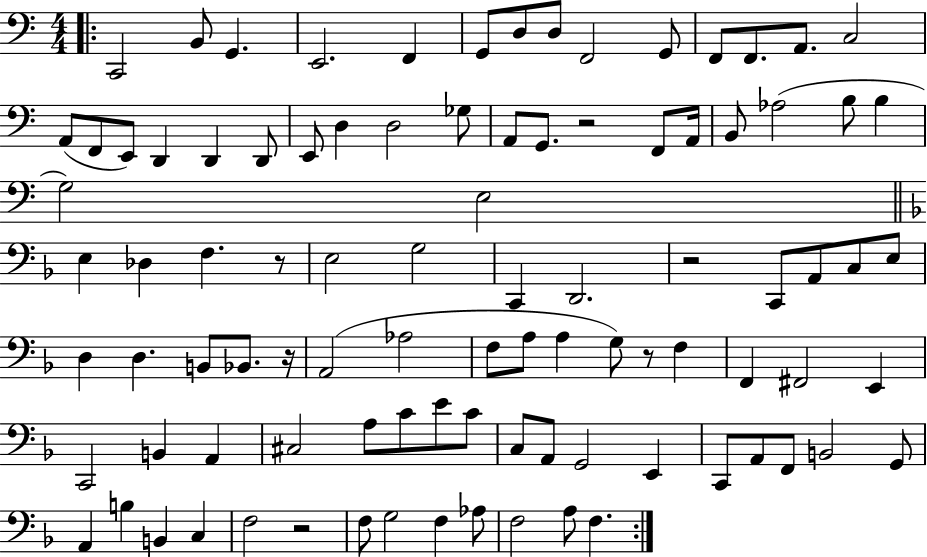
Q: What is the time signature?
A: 4/4